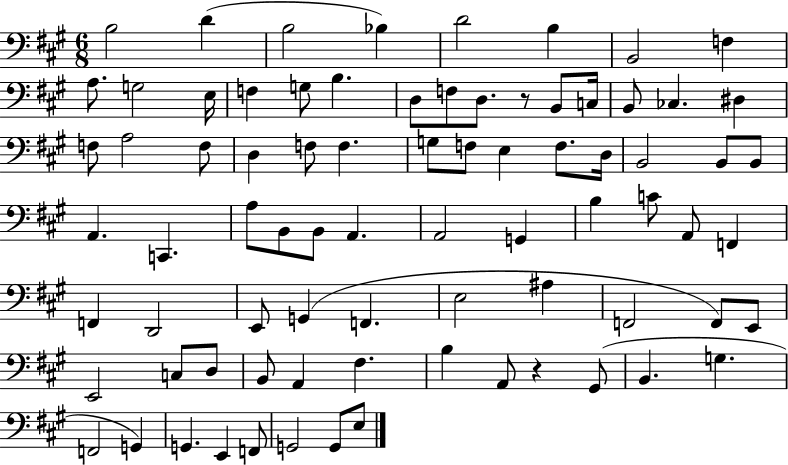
B3/h D4/q B3/h Bb3/q D4/h B3/q B2/h F3/q A3/e. G3/h E3/s F3/q G3/e B3/q. D3/e F3/e D3/e. R/e B2/e C3/s B2/e Cb3/q. D#3/q F3/e A3/h F3/e D3/q F3/e F3/q. G3/e F3/e E3/q F3/e. D3/s B2/h B2/e B2/e A2/q. C2/q. A3/e B2/e B2/e A2/q. A2/h G2/q B3/q C4/e A2/e F2/q F2/q D2/h E2/e G2/q F2/q. E3/h A#3/q F2/h F2/e E2/e E2/h C3/e D3/e B2/e A2/q F#3/q. B3/q A2/e R/q G#2/e B2/q. G3/q. F2/h G2/q G2/q. E2/q F2/e G2/h G2/e E3/e